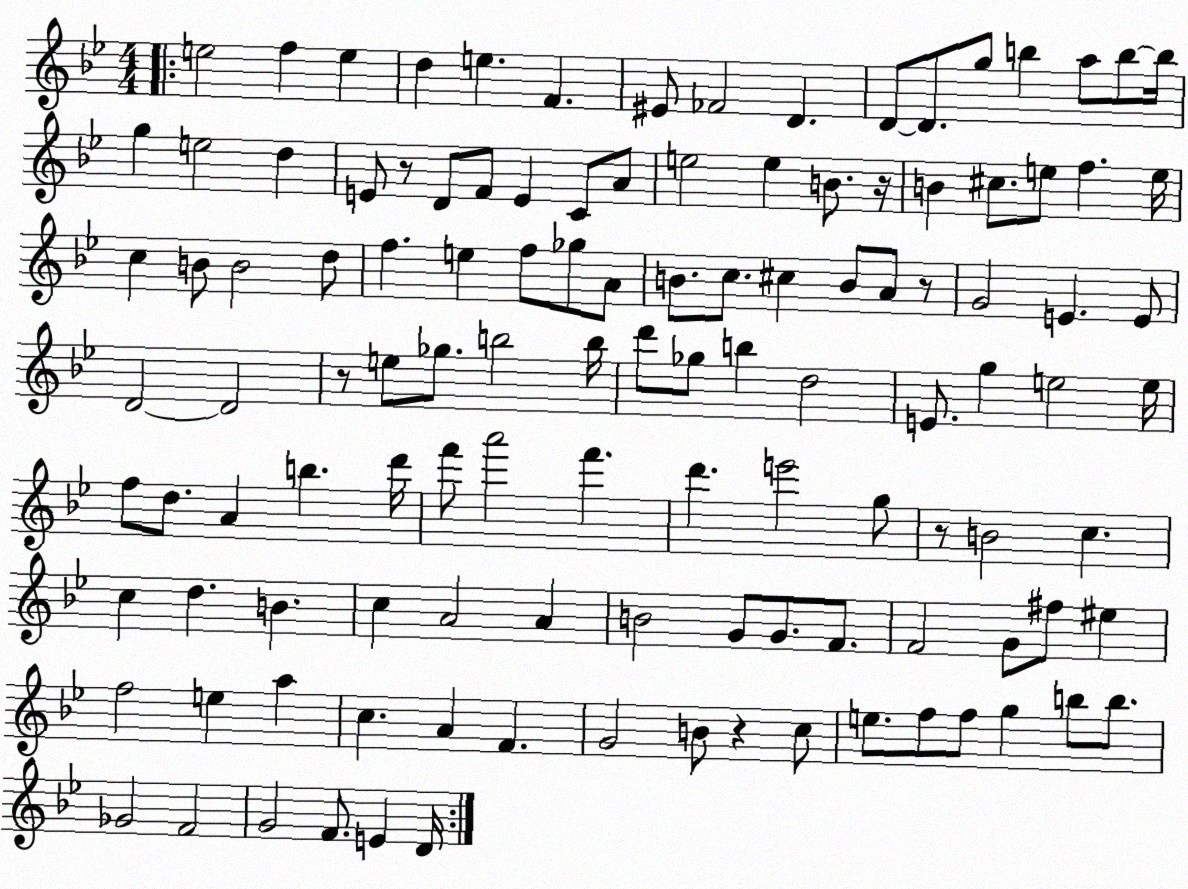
X:1
T:
M:4/4
L:1/8
K:Bb
|: =e4 f2 =e2 | d2 =e3 F3 | ^E _F4 D3 | D- D3/2 g =b2 a =b- =b/2 |
g2 =e4 d2 | =E z D F =E2 C A | =e4 =e2 =B3/2 z/2 | =B2 ^c3/2 =e f3 =e/2 |
c2 =B =B4 d | f3 =e2 f _g A | =B3/2 c3/2 ^c2 =B A z | G4 =E3 =E |
D4- D4 | z =e _g3/2 =b4 =b/2 | d' _g =b2 d4 | =E3/2 g2 =e4 =e/2 |
f d3/2 A2 =b3 d'/2 | f' a'4 f'3 | d'3 =e'4 g | z =B4 c3 |
c2 d3 =B3 | c2 A4 A2 | =B4 G G3/2 F3/2 | F4 G ^f ^e2 |
f4 =e2 a2 | c3 A2 F3 | G4 =B z2 c | =e3/2 f f g2 =b =b3/2 |
_G4 F4 | G4 F3/2 =E2 D/2 :|